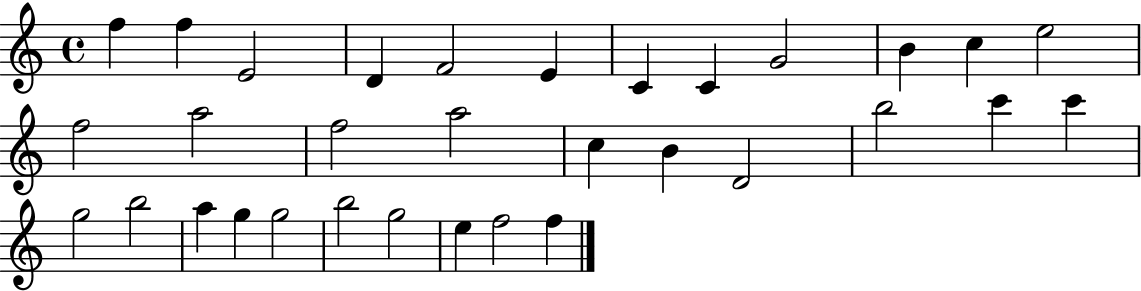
{
  \clef treble
  \time 4/4
  \defaultTimeSignature
  \key c \major
  f''4 f''4 e'2 | d'4 f'2 e'4 | c'4 c'4 g'2 | b'4 c''4 e''2 | \break f''2 a''2 | f''2 a''2 | c''4 b'4 d'2 | b''2 c'''4 c'''4 | \break g''2 b''2 | a''4 g''4 g''2 | b''2 g''2 | e''4 f''2 f''4 | \break \bar "|."
}